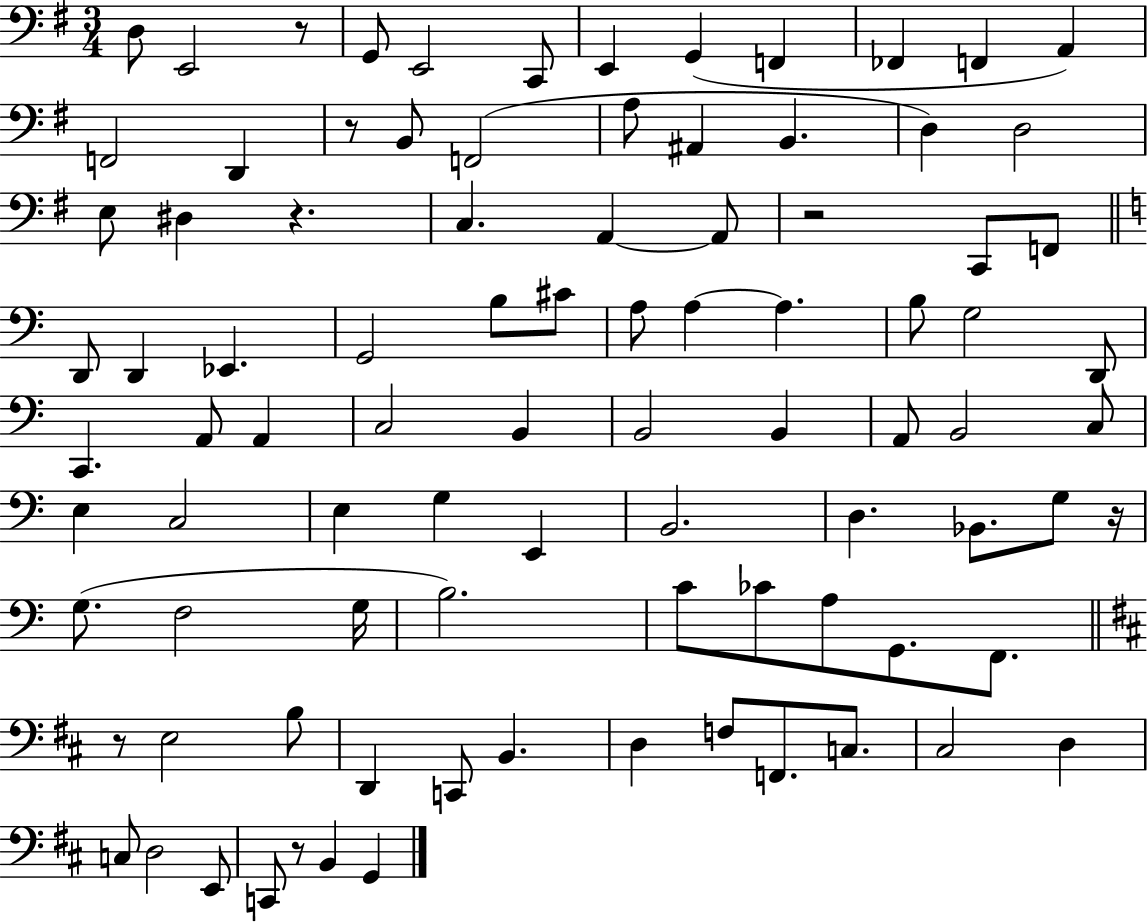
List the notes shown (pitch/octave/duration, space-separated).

D3/e E2/h R/e G2/e E2/h C2/e E2/q G2/q F2/q Fb2/q F2/q A2/q F2/h D2/q R/e B2/e F2/h A3/e A#2/q B2/q. D3/q D3/h E3/e D#3/q R/q. C3/q. A2/q A2/e R/h C2/e F2/e D2/e D2/q Eb2/q. G2/h B3/e C#4/e A3/e A3/q A3/q. B3/e G3/h D2/e C2/q. A2/e A2/q C3/h B2/q B2/h B2/q A2/e B2/h C3/e E3/q C3/h E3/q G3/q E2/q B2/h. D3/q. Bb2/e. G3/e R/s G3/e. F3/h G3/s B3/h. C4/e Cb4/e A3/e G2/e. F2/e. R/e E3/h B3/e D2/q C2/e B2/q. D3/q F3/e F2/e. C3/e. C#3/h D3/q C3/e D3/h E2/e C2/e R/e B2/q G2/q